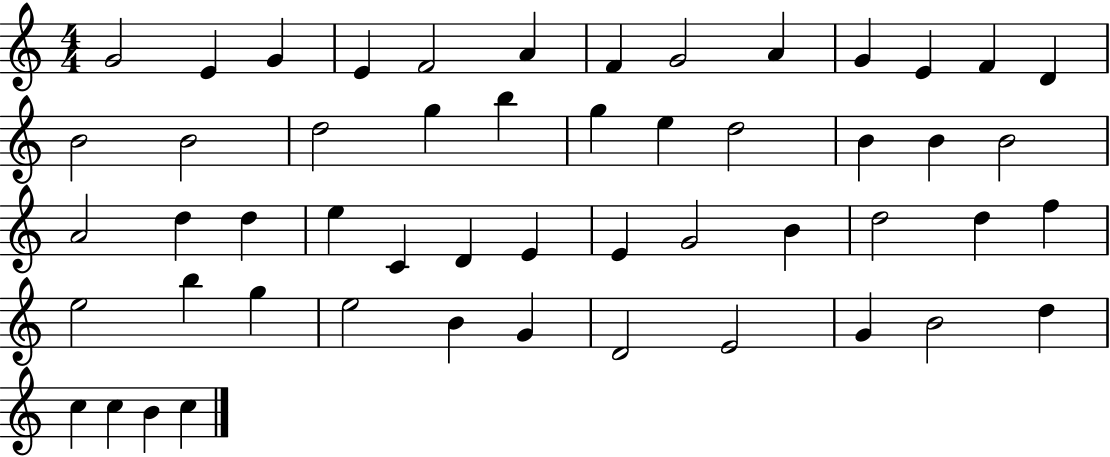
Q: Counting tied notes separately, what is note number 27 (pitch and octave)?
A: D5